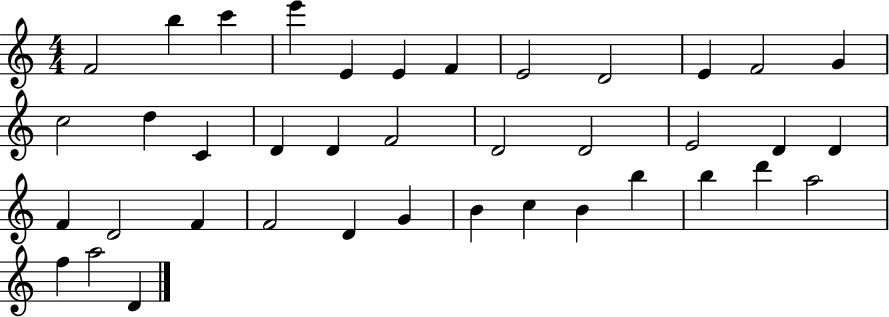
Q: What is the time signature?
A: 4/4